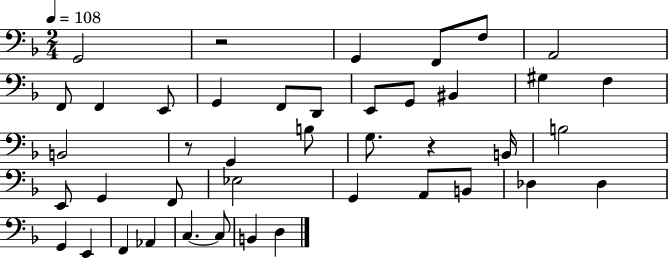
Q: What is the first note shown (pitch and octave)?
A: G2